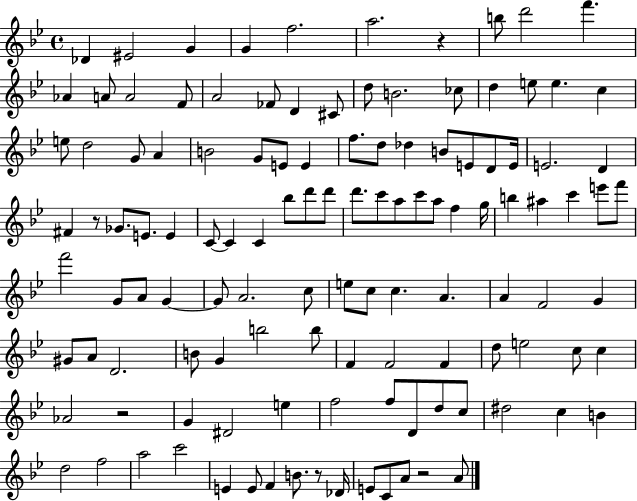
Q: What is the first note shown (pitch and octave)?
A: Db4